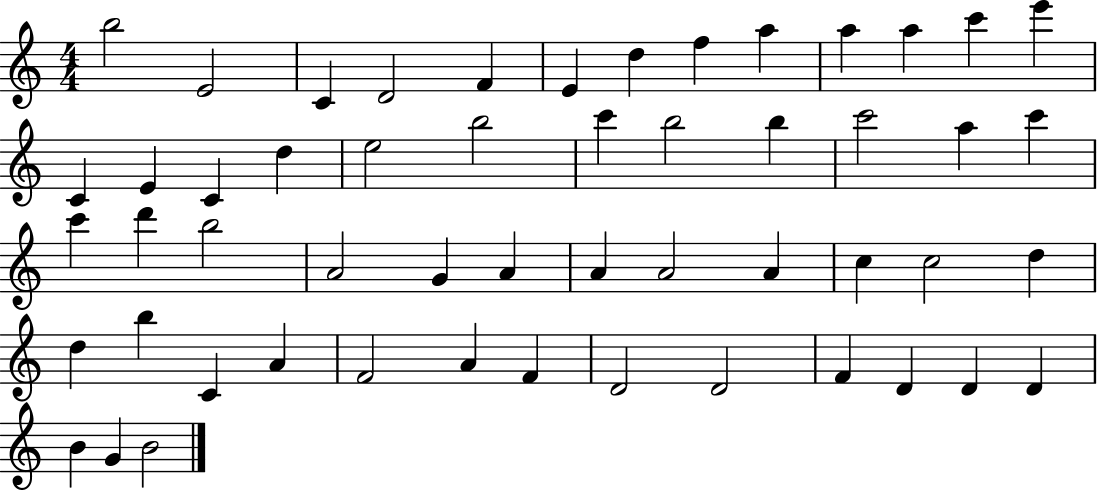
{
  \clef treble
  \numericTimeSignature
  \time 4/4
  \key c \major
  b''2 e'2 | c'4 d'2 f'4 | e'4 d''4 f''4 a''4 | a''4 a''4 c'''4 e'''4 | \break c'4 e'4 c'4 d''4 | e''2 b''2 | c'''4 b''2 b''4 | c'''2 a''4 c'''4 | \break c'''4 d'''4 b''2 | a'2 g'4 a'4 | a'4 a'2 a'4 | c''4 c''2 d''4 | \break d''4 b''4 c'4 a'4 | f'2 a'4 f'4 | d'2 d'2 | f'4 d'4 d'4 d'4 | \break b'4 g'4 b'2 | \bar "|."
}